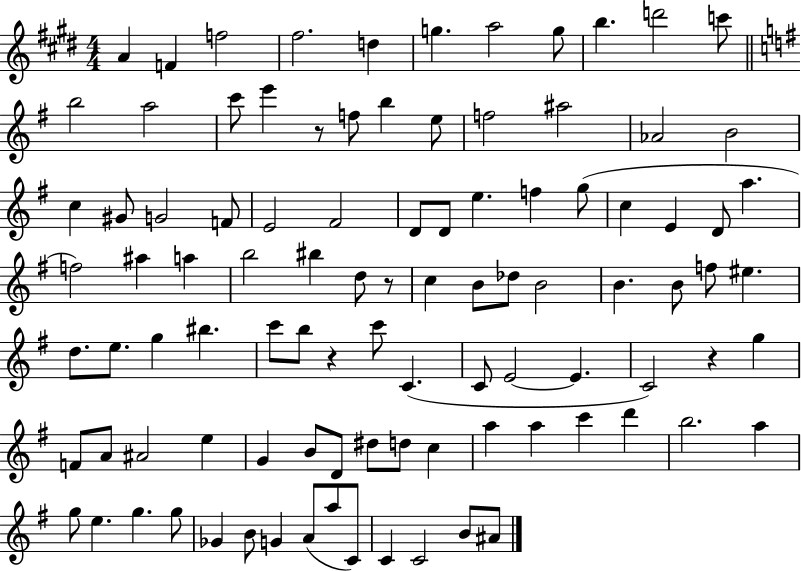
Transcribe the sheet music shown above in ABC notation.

X:1
T:
M:4/4
L:1/8
K:E
A2 =F2 =f4 | f6 =d2 | =g3 a4 =g | b3 =d'4 =c' ||
K:G
b4 a4 | c' e'2 z =f b2 e | =f4 ^a4 | _A4 B4 |
c2 ^G =G4 =F | E4 F4 | D D e3 =f2 (g | c2 E2 D a3 |
=f4) ^a2 =a2 | b4 ^b2 d z | c2 B _d B4 | B3 B =f ^e3 |
d3/2 e3/2 g2 ^b3 | c' b z2 c' (C3 | C E4- E3 | C4) z2 g2 |
=F A ^A4 e2 | G2 B D ^d =d c2 | a2 a2 c'2 d'2 | b6 a2 |
g e3 g3 g | _G2 B =G2 (A a C) | C2 C4 B ^A |]